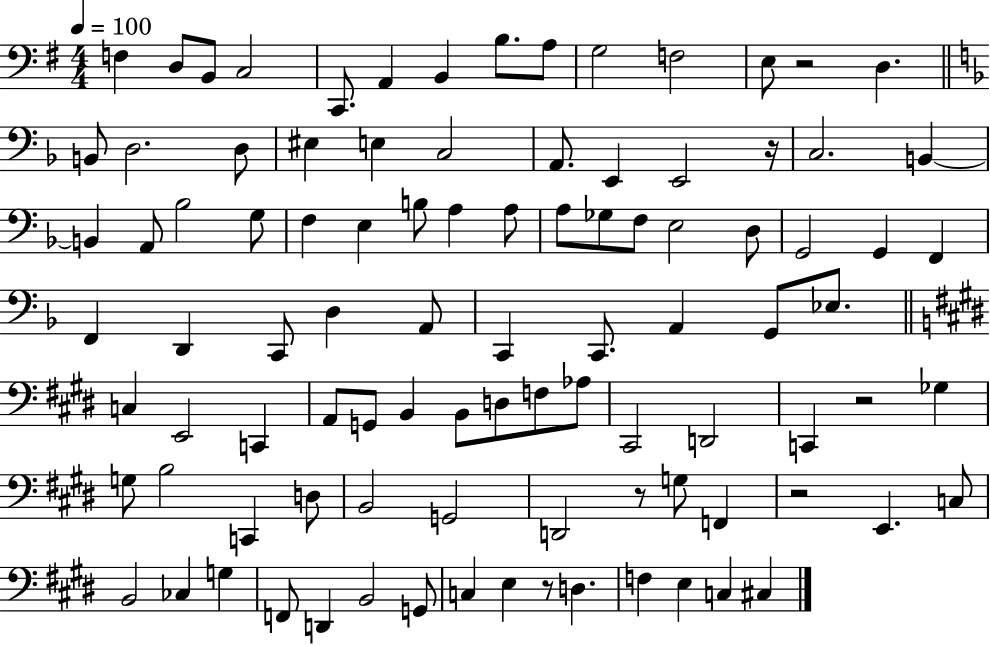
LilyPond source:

{
  \clef bass
  \numericTimeSignature
  \time 4/4
  \key g \major
  \tempo 4 = 100
  f4 d8 b,8 c2 | c,8. a,4 b,4 b8. a8 | g2 f2 | e8 r2 d4. | \break \bar "||" \break \key f \major b,8 d2. d8 | eis4 e4 c2 | a,8. e,4 e,2 r16 | c2. b,4~ | \break b,4 a,8 bes2 g8 | f4 e4 b8 a4 a8 | a8 ges8 f8 e2 d8 | g,2 g,4 f,4 | \break f,4 d,4 c,8 d4 a,8 | c,4 c,8. a,4 g,8 ees8. | \bar "||" \break \key e \major c4 e,2 c,4 | a,8 g,8 b,4 b,8 d8 f8 aes8 | cis,2 d,2 | c,4 r2 ges4 | \break g8 b2 c,4 d8 | b,2 g,2 | d,2 r8 g8 f,4 | r2 e,4. c8 | \break b,2 ces4 g4 | f,8 d,4 b,2 g,8 | c4 e4 r8 d4. | f4 e4 c4 cis4 | \break \bar "|."
}